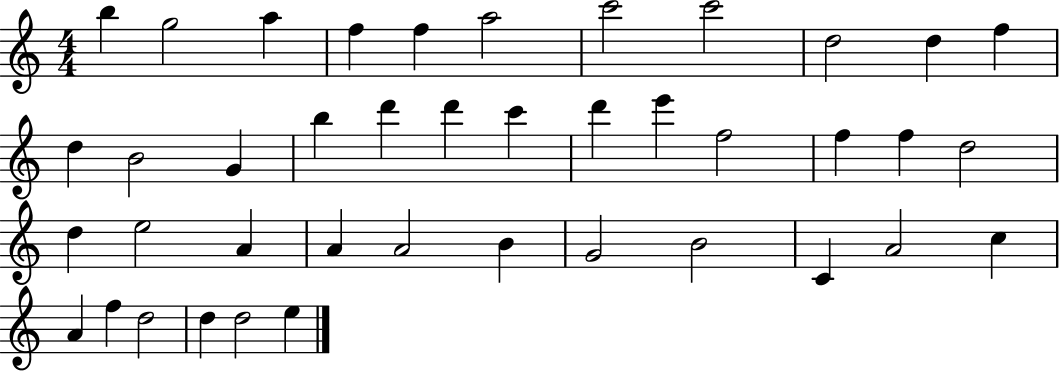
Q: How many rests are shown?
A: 0